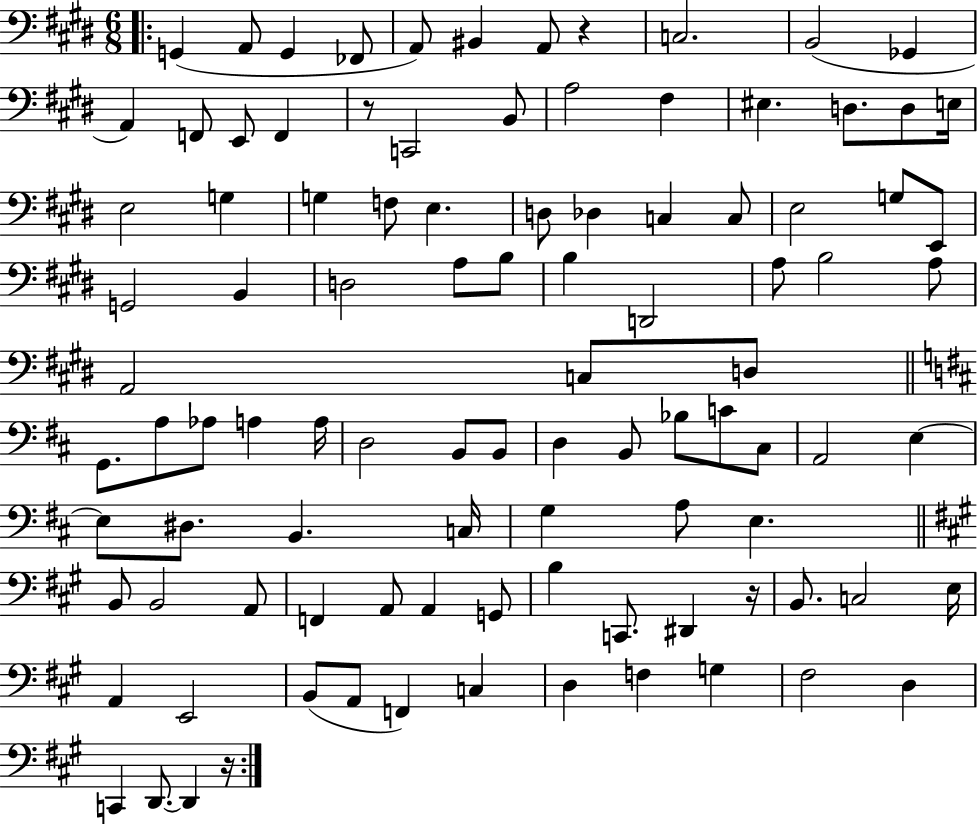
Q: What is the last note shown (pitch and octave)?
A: D2